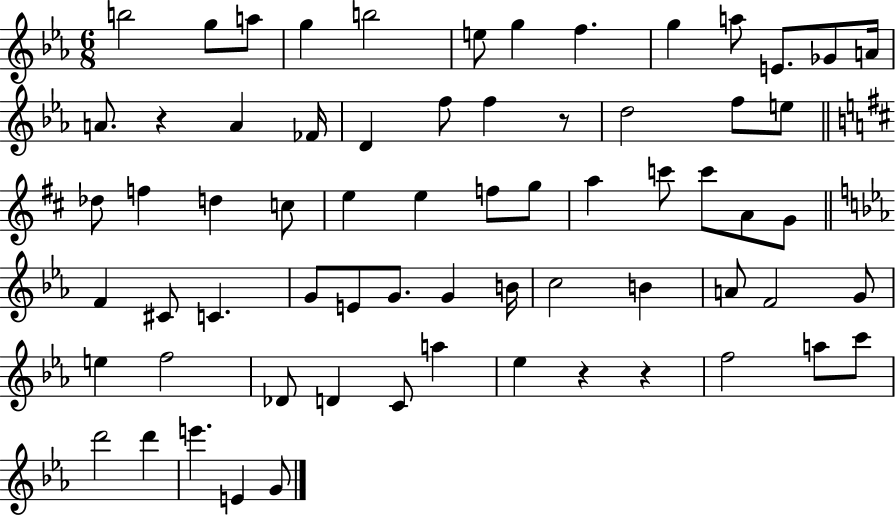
B5/h G5/e A5/e G5/q B5/h E5/e G5/q F5/q. G5/q A5/e E4/e. Gb4/e A4/s A4/e. R/q A4/q Fb4/s D4/q F5/e F5/q R/e D5/h F5/e E5/e Db5/e F5/q D5/q C5/e E5/q E5/q F5/e G5/e A5/q C6/e C6/e A4/e G4/e F4/q C#4/e C4/q. G4/e E4/e G4/e. G4/q B4/s C5/h B4/q A4/e F4/h G4/e E5/q F5/h Db4/e D4/q C4/e A5/q Eb5/q R/q R/q F5/h A5/e C6/e D6/h D6/q E6/q. E4/q G4/e